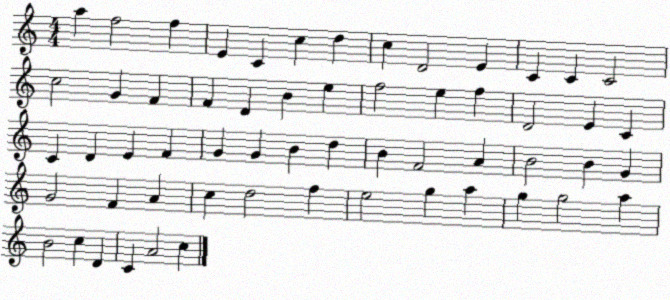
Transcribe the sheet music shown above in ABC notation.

X:1
T:
M:4/4
L:1/8
K:C
a2 f4 f2 | E2 C2 c2 d2 | c2 D4 E2 | C2 C2 C4 |
c4 G2 F2 | F2 D2 B2 e2 | f4 e2 f2 | D4 E2 C2 |
C2 D2 E2 F2 | G2 G2 B2 d2 | B2 F4 A2 | B4 B2 G2 |
G4 F2 A2 | c2 d4 f2 | e4 g2 a2 | g2 g4 a2 |
B4 c2 D2 | C2 A4 c2 |]